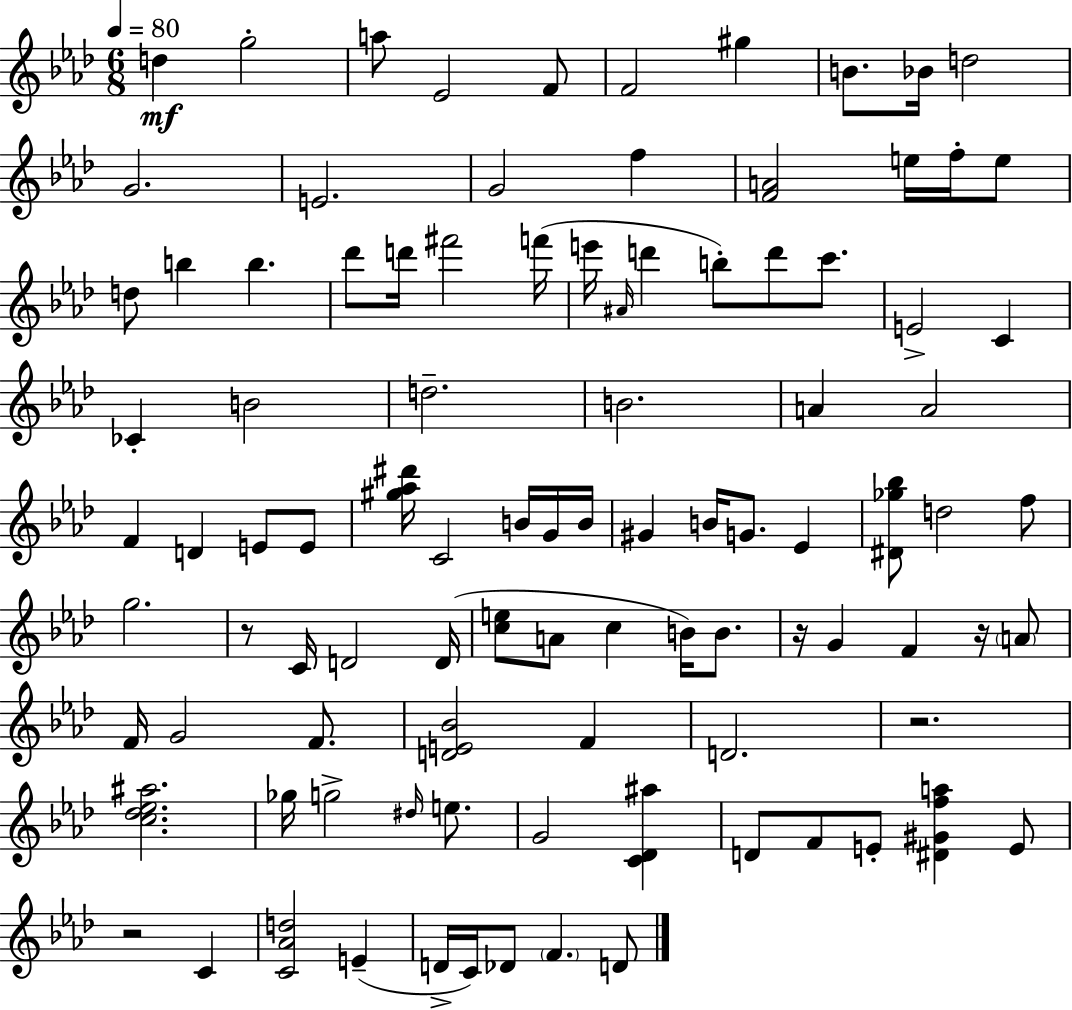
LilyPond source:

{
  \clef treble
  \numericTimeSignature
  \time 6/8
  \key f \minor
  \tempo 4 = 80
  d''4\mf g''2-. | a''8 ees'2 f'8 | f'2 gis''4 | b'8. bes'16 d''2 | \break g'2. | e'2. | g'2 f''4 | <f' a'>2 e''16 f''16-. e''8 | \break d''8 b''4 b''4. | des'''8 d'''16 fis'''2 f'''16( | e'''16 \grace { ais'16 } d'''4 b''8-.) d'''8 c'''8. | e'2-> c'4 | \break ces'4-. b'2 | d''2.-- | b'2. | a'4 a'2 | \break f'4 d'4 e'8 e'8 | <gis'' aes'' dis'''>16 c'2 b'16 g'16 b'16 | gis'4 b'16 g'8. ees'4 | <dis' ges'' bes''>8 d''2 f''8 | \break g''2. | r8 c'16 d'2 d'16( | <c'' e''>8 a'8 c''4 b'16) b'8. | r16 g'4 f'4 r16 \parenthesize a'8 | \break f'16 g'2 f'8. | <d' e' bes'>2 f'4 | d'2. | r2. | \break <c'' des'' ees'' ais''>2. | ges''16 g''2-> \grace { dis''16 } e''8. | g'2 <c' des' ais''>4 | d'8 f'8 e'8-. <dis' gis' f'' a''>4 e'8 | \break r2 c'4 | <c' aes' d''>2 e'4--( | d'16-> c'16) des'8 \parenthesize f'4. d'8 | \bar "|."
}